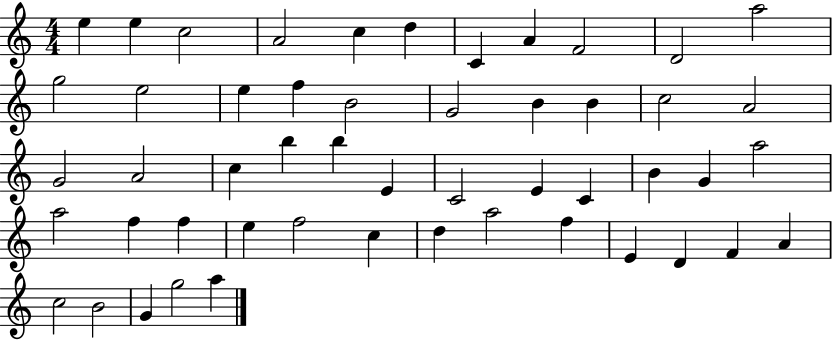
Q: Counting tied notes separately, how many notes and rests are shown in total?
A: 51